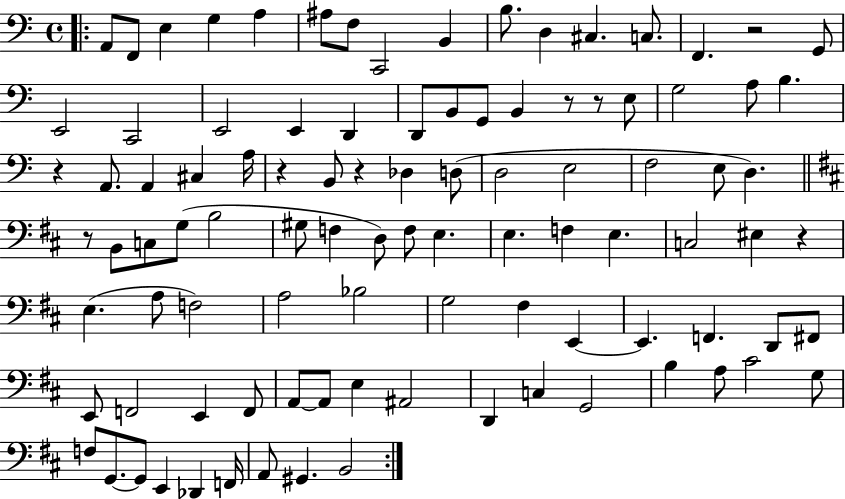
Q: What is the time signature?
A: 4/4